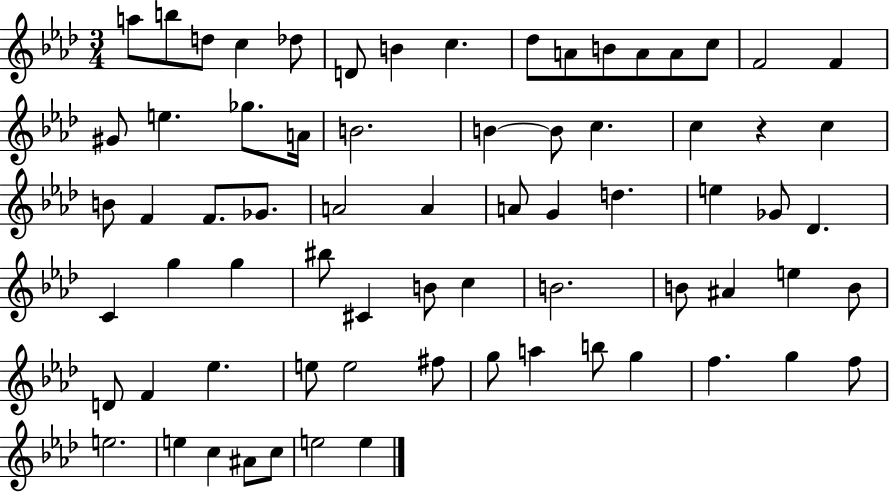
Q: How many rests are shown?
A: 1